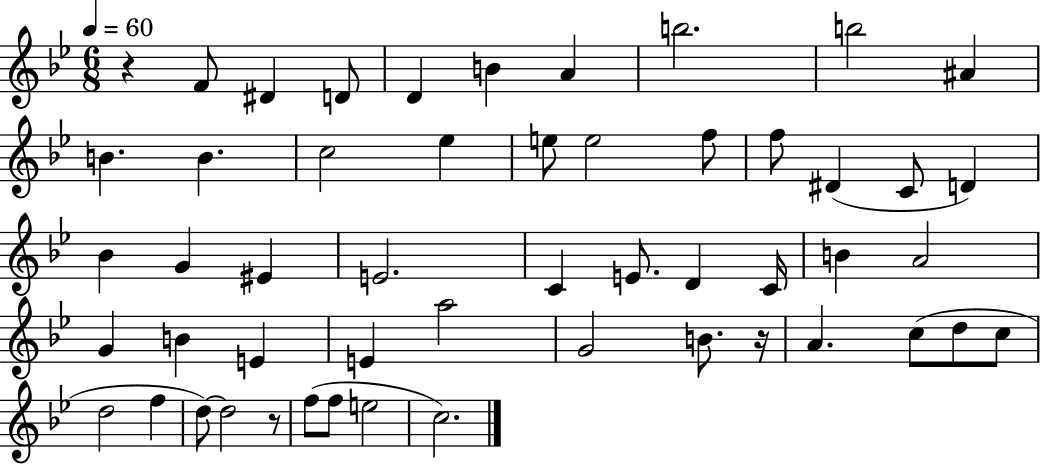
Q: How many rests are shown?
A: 3